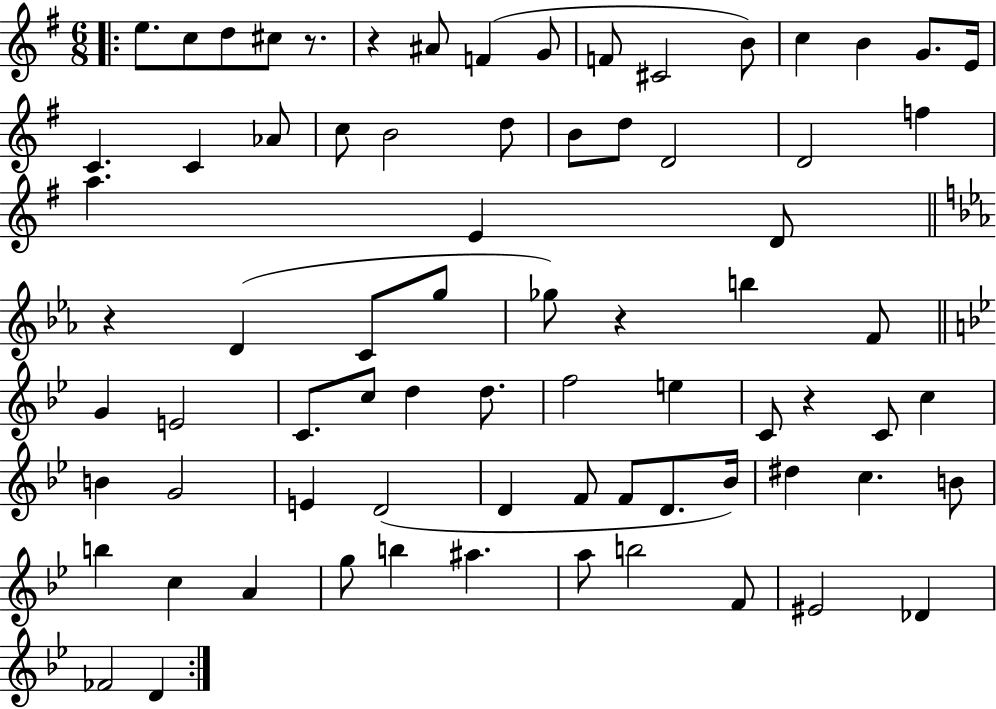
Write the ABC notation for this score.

X:1
T:
M:6/8
L:1/8
K:G
|: e3/2 c d ^c z3/2 | z2 ^A (=F2 G | =F ^C4 B) | c2 B2 G3/2 E/2 |
C3 C2 _A | c B4 d | B d D4 | D4 =f2 |
a3 E2 D ||
K:Eb
z2 (D2 C g | _g) z2 =b2 F ||
K:Gm
G2 =E4 | C3/2 c d2 d3/2 | f4 =e2 | C z2 C c2 |
=B2 G4 | =E2 (D4 | D2 F F D3/2 B/2) | ^d2 c3 =B |
=b2 c2 A2 | g =b2 ^a3 | a =b4 F | ^E4 _D2 |
_F4 D2 :|